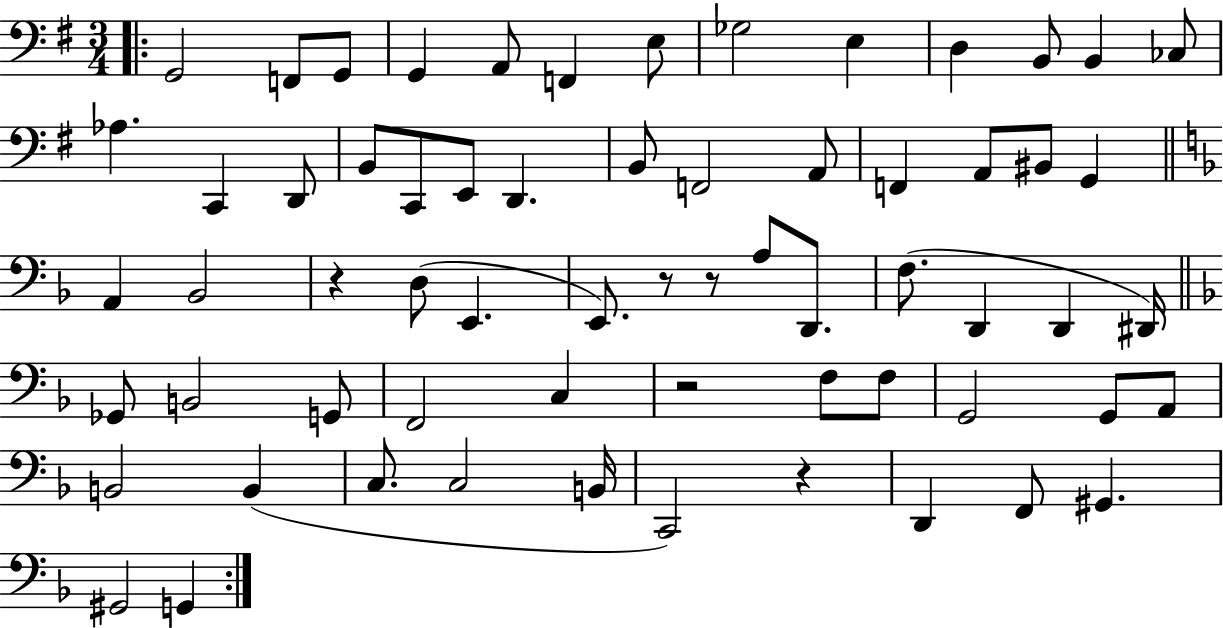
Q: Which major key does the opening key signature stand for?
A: G major